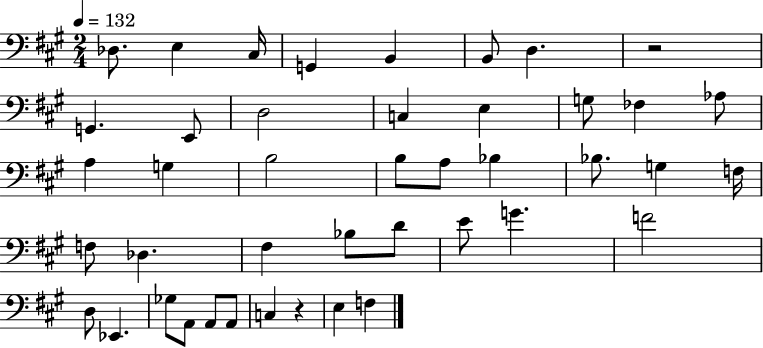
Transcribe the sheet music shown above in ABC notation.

X:1
T:
M:2/4
L:1/8
Q:1/4=132
K:A clef=bass
_D,3/2 E,2 C,/2 | =G,,2 B,,2 | B,, D,3 | z4 |
=G,,3 E,, | D,4 | =C,2 E,2 | =G, _F,2 _A, |
A,2 =G,2 | B,4 | B, A, _B,2 | _B,3/2 =G,2 =F,/2 |
=F, _D,3 | F,2 _B, D | E =G3 | =F4 |
D, _E,,3 | _G, A,, A,, A,, | =C,2 z2 | E,2 =F,2 |]